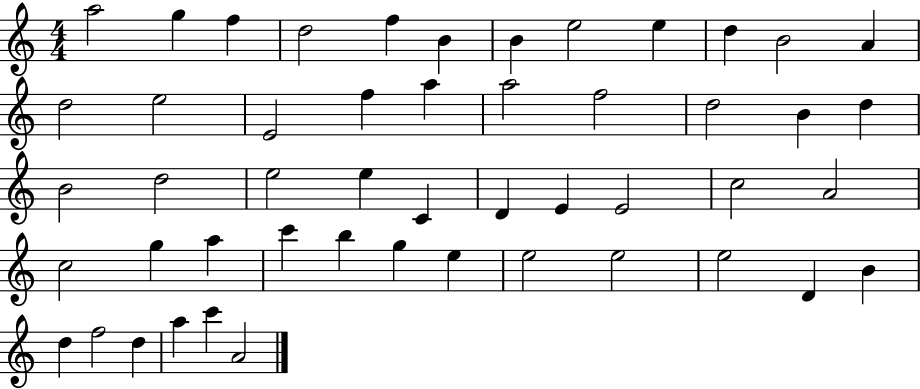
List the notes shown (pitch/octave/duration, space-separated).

A5/h G5/q F5/q D5/h F5/q B4/q B4/q E5/h E5/q D5/q B4/h A4/q D5/h E5/h E4/h F5/q A5/q A5/h F5/h D5/h B4/q D5/q B4/h D5/h E5/h E5/q C4/q D4/q E4/q E4/h C5/h A4/h C5/h G5/q A5/q C6/q B5/q G5/q E5/q E5/h E5/h E5/h D4/q B4/q D5/q F5/h D5/q A5/q C6/q A4/h